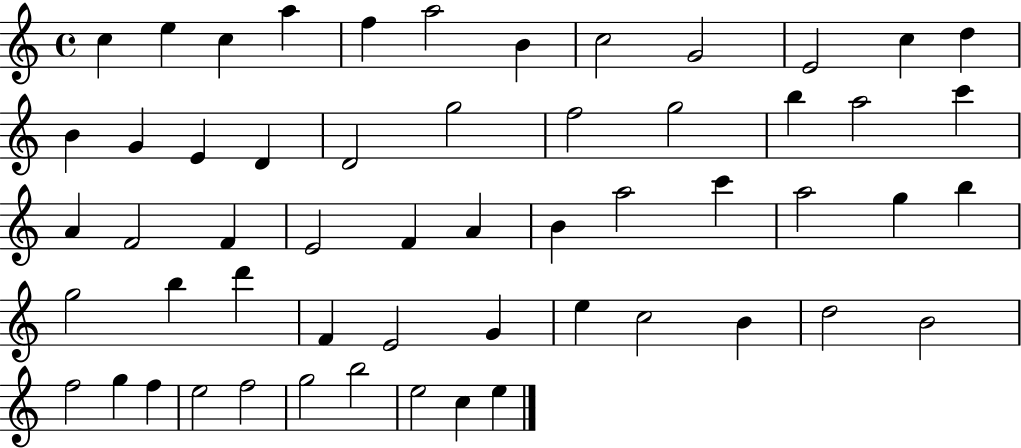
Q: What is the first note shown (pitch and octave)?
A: C5